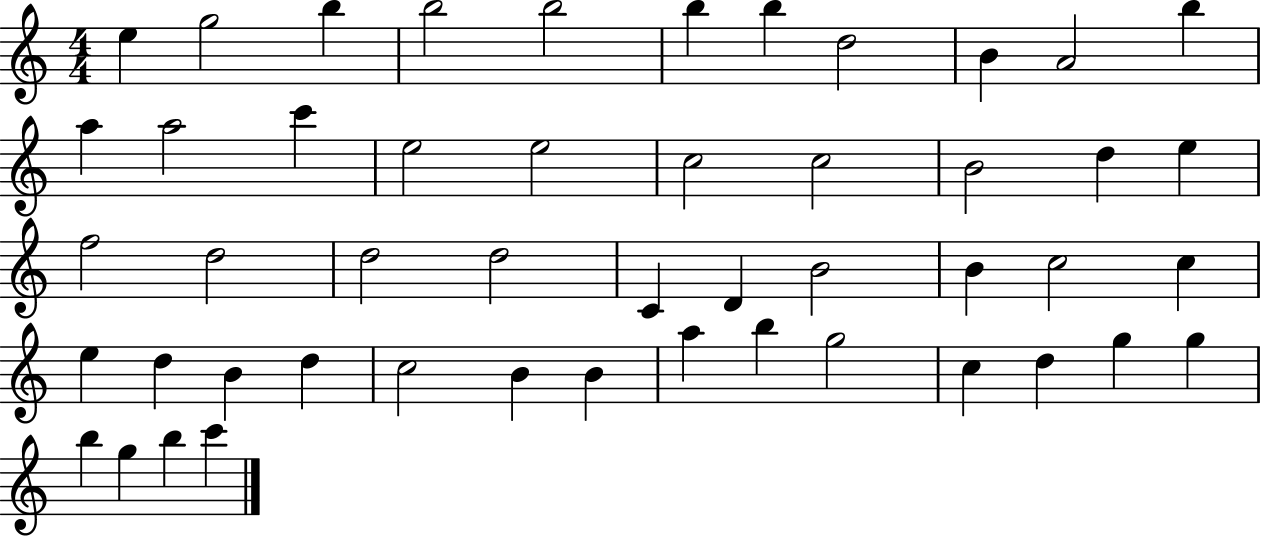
{
  \clef treble
  \numericTimeSignature
  \time 4/4
  \key c \major
  e''4 g''2 b''4 | b''2 b''2 | b''4 b''4 d''2 | b'4 a'2 b''4 | \break a''4 a''2 c'''4 | e''2 e''2 | c''2 c''2 | b'2 d''4 e''4 | \break f''2 d''2 | d''2 d''2 | c'4 d'4 b'2 | b'4 c''2 c''4 | \break e''4 d''4 b'4 d''4 | c''2 b'4 b'4 | a''4 b''4 g''2 | c''4 d''4 g''4 g''4 | \break b''4 g''4 b''4 c'''4 | \bar "|."
}